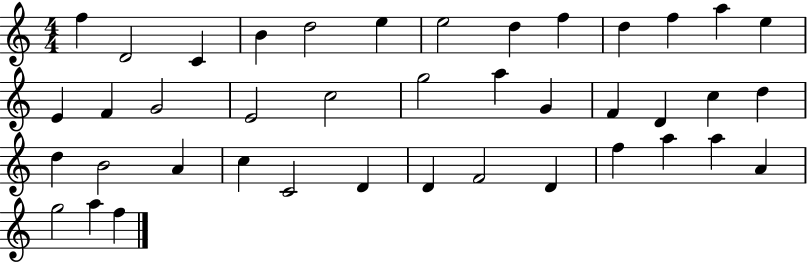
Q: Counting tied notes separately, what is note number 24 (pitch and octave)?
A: C5